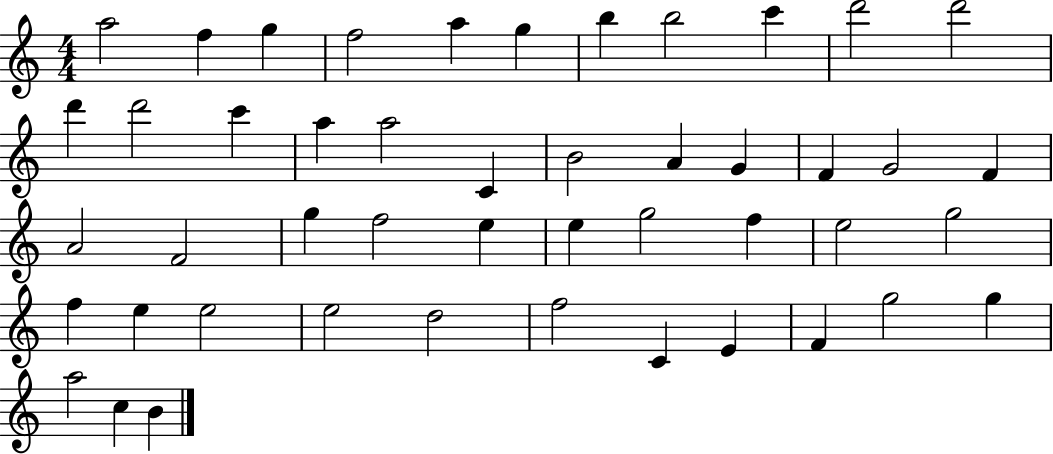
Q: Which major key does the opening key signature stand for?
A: C major